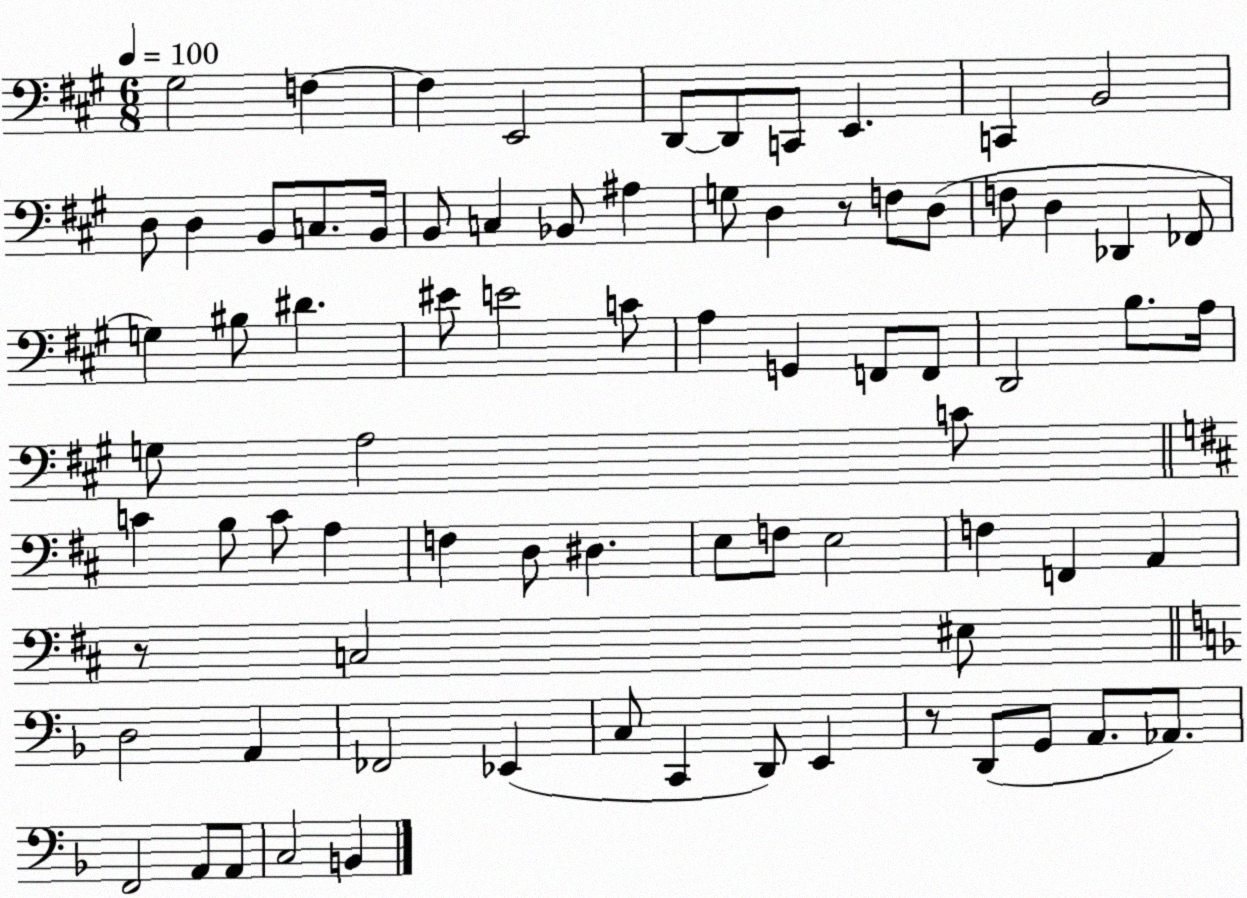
X:1
T:
M:6/8
L:1/8
Q:1/4=100
K:A clef=bass
G,4 =F,2- | =F,2 E,,4 | D,,- D,, =C,, E,,3 | =C,,2 B,,4 |
D, D,2 B,, =C,3/2 B,,/2 | B,, =C,2 _B,, ^A,2 | =G, D,2 z =F, (D, | =F, D,2 _D,,2 _F,, |
=G,2) ^B, ^D3 | ^E =E4 =C | A,2 =G,,2 =F,, =F,, | D,,4 B,3/2 A,/2 |
=G, A,4 =C ||
K:Bm clef=bass
=C2 B, =C A,2 | =F,2 D, ^D,3 | E, =F, E,4 | =F,2 =F,,2 A,,2 |
z =C,4 ^E, ||
K:F clef=bass
D,4 A,,2 | _F,,4 (_E,,2 | C, C,,2 D,,) E,,2 | z (D,, G,, A,,3/2 _A,,3/2) |
F,,4 A,, A,, | C,4 =B,,2 |]